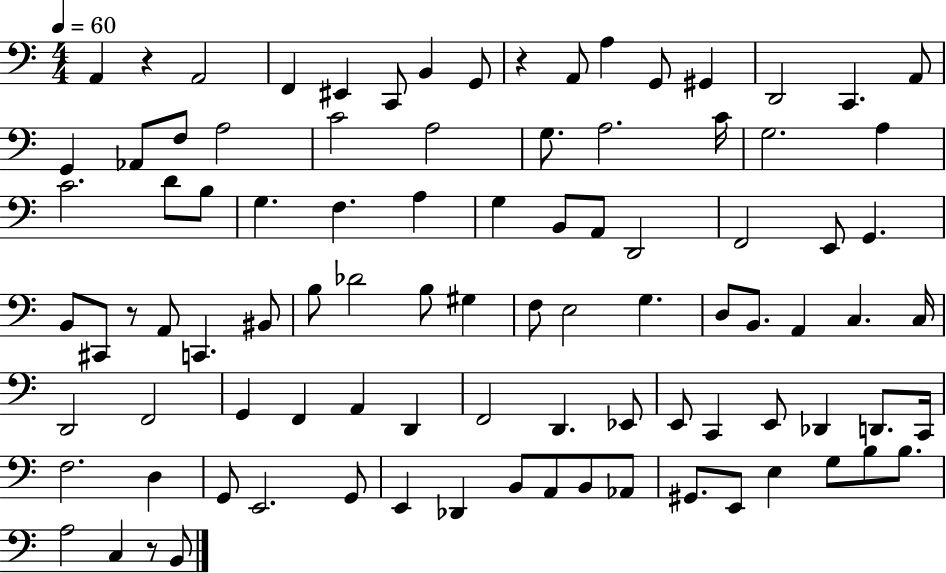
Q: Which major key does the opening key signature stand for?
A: C major